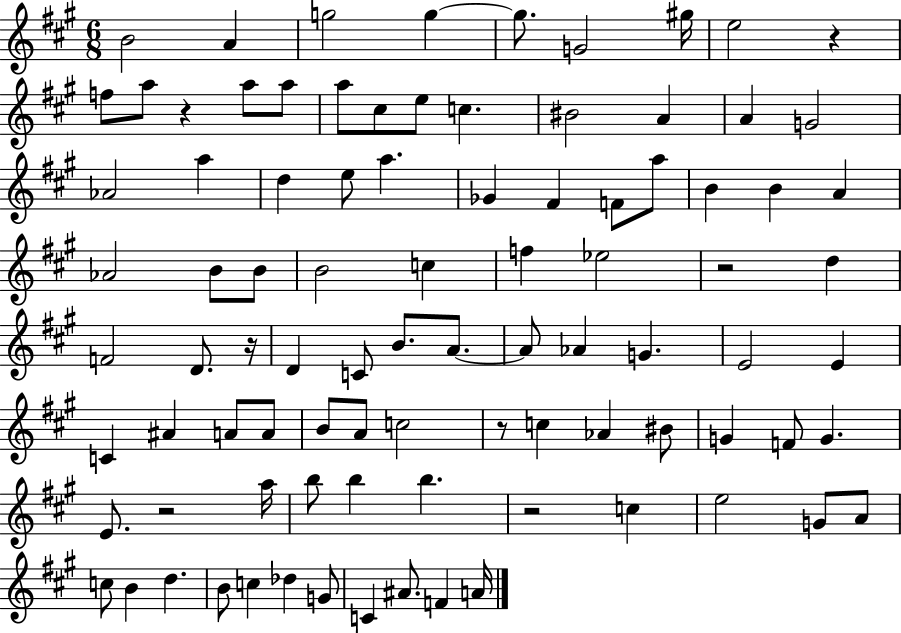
B4/h A4/q G5/h G5/q G5/e. G4/h G#5/s E5/h R/q F5/e A5/e R/q A5/e A5/e A5/e C#5/e E5/e C5/q. B#4/h A4/q A4/q G4/h Ab4/h A5/q D5/q E5/e A5/q. Gb4/q F#4/q F4/e A5/e B4/q B4/q A4/q Ab4/h B4/e B4/e B4/h C5/q F5/q Eb5/h R/h D5/q F4/h D4/e. R/s D4/q C4/e B4/e. A4/e. A4/e Ab4/q G4/q. E4/h E4/q C4/q A#4/q A4/e A4/e B4/e A4/e C5/h R/e C5/q Ab4/q B#4/e G4/q F4/e G4/q. E4/e. R/h A5/s B5/e B5/q B5/q. R/h C5/q E5/h G4/e A4/e C5/e B4/q D5/q. B4/e C5/q Db5/q G4/e C4/q A#4/e. F4/q A4/s